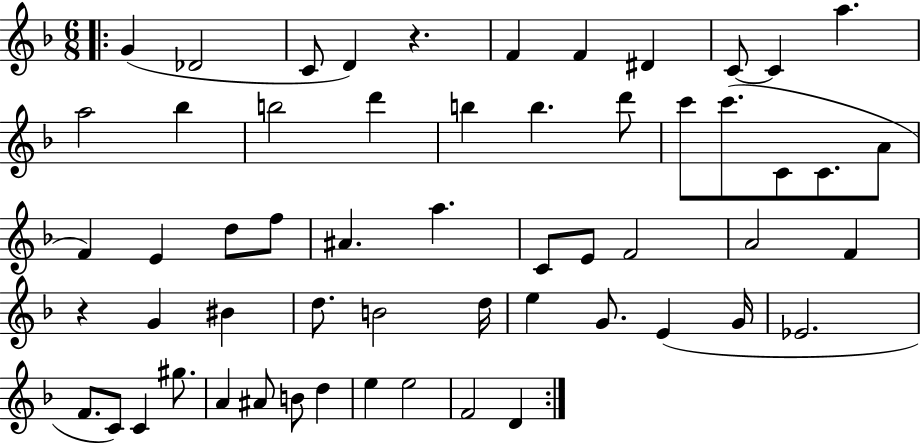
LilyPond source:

{
  \clef treble
  \numericTimeSignature
  \time 6/8
  \key f \major
  \repeat volta 2 { \bar ".|:" g'4( des'2 | c'8 d'4) r4. | f'4 f'4 dis'4 | c'8~ c'4 a''4. | \break a''2 bes''4 | b''2 d'''4 | b''4 b''4. d'''8 | c'''8 c'''8.( c'8 c'8. a'8 | \break f'4) e'4 d''8 f''8 | ais'4. a''4. | c'8 e'8 f'2 | a'2 f'4 | \break r4 g'4 bis'4 | d''8. b'2 d''16 | e''4 g'8. e'4( g'16 | ees'2. | \break f'8. c'8) c'4 gis''8. | a'4 ais'8 b'8 d''4 | e''4 e''2 | f'2 d'4 | \break }
}